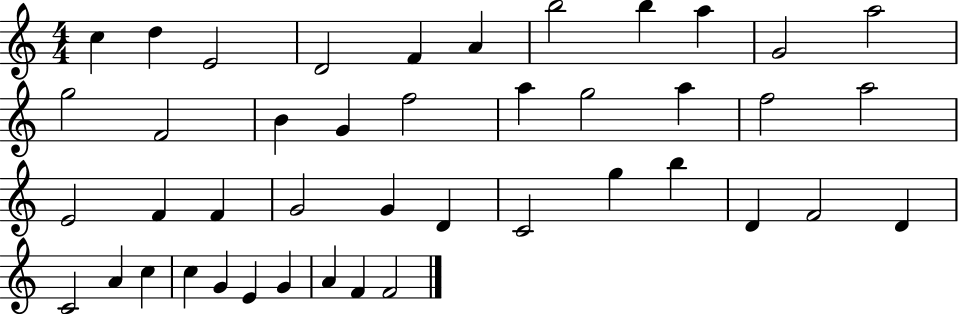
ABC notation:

X:1
T:
M:4/4
L:1/8
K:C
c2 d2 E4 | D4 F2 A2 | b4 b2 a2 | G4 a4 |
g4 F4 | B2 G2 f4 | a2 g4 a2 | f4 a4 |
E4 F2 F2 | G4 G2 D2 | C4 g2 b2 | D2 F4 D2 |
C4 A2 c2 | c2 G2 E2 G2 | A2 F2 F4 |]